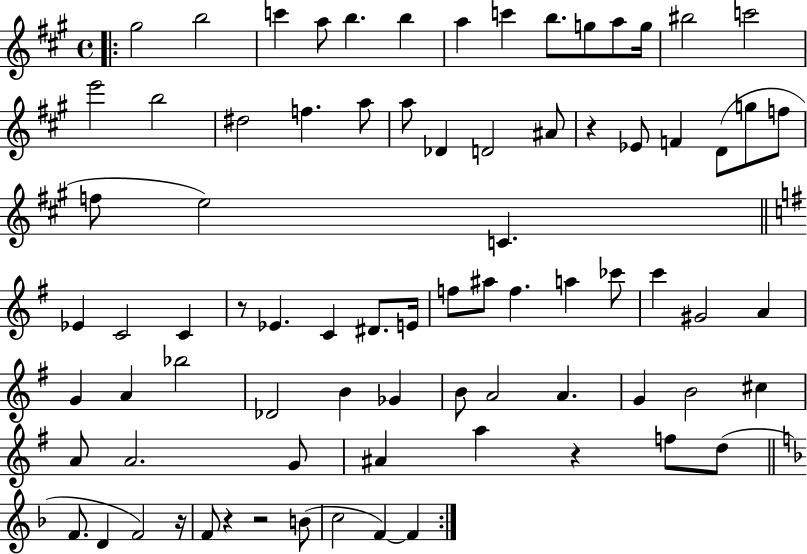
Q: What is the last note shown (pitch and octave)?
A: F4